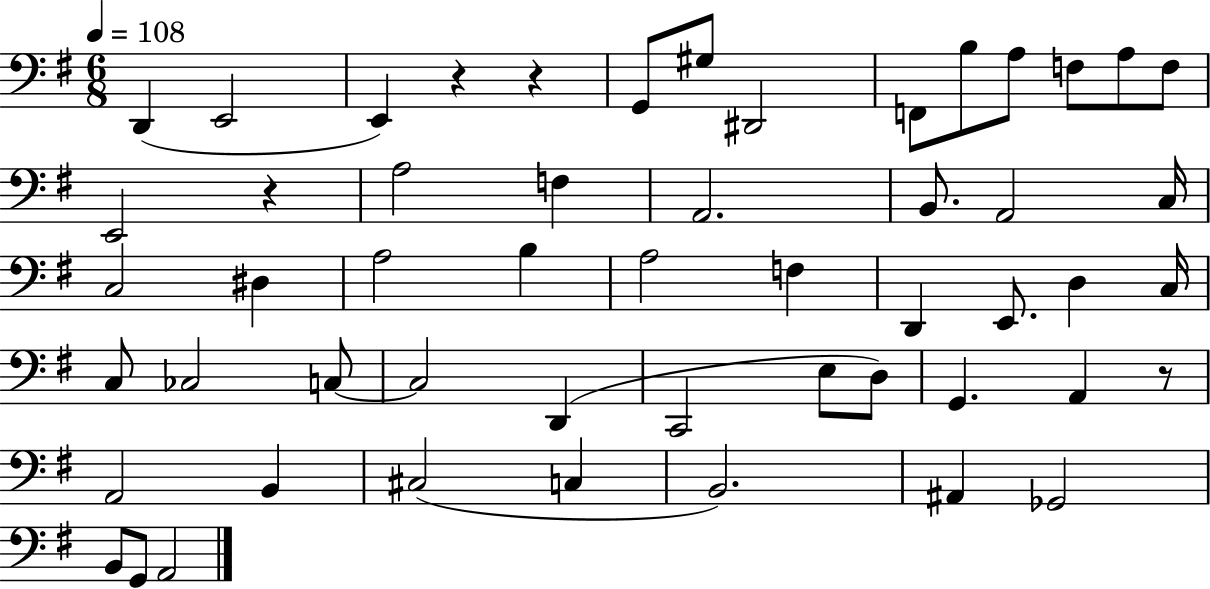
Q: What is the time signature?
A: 6/8